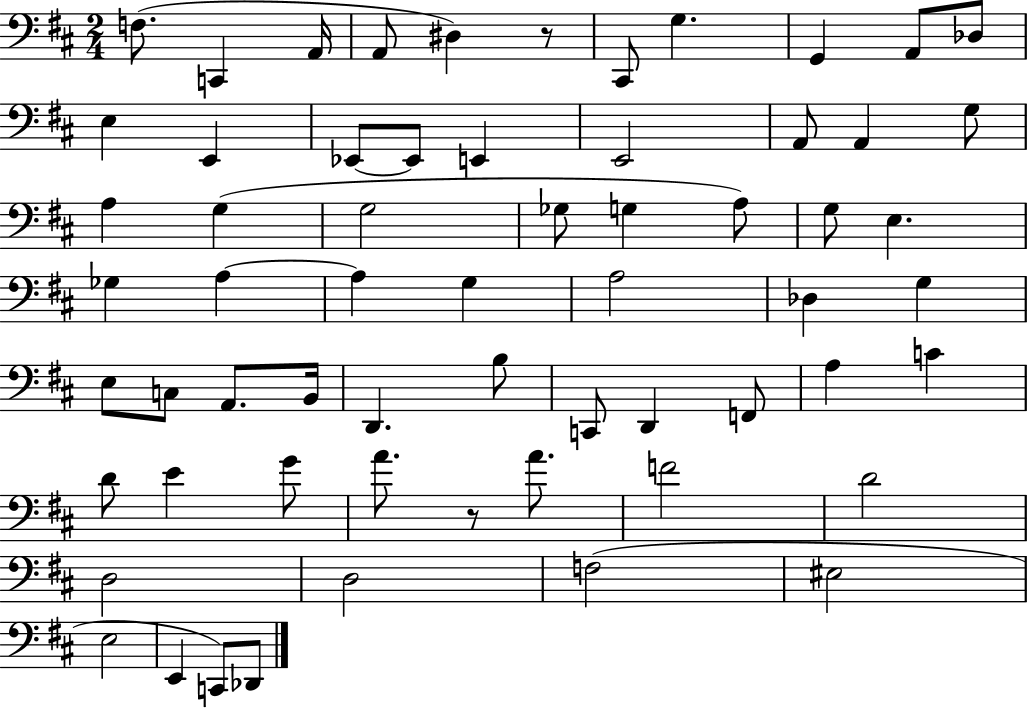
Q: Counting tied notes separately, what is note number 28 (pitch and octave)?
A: Gb3